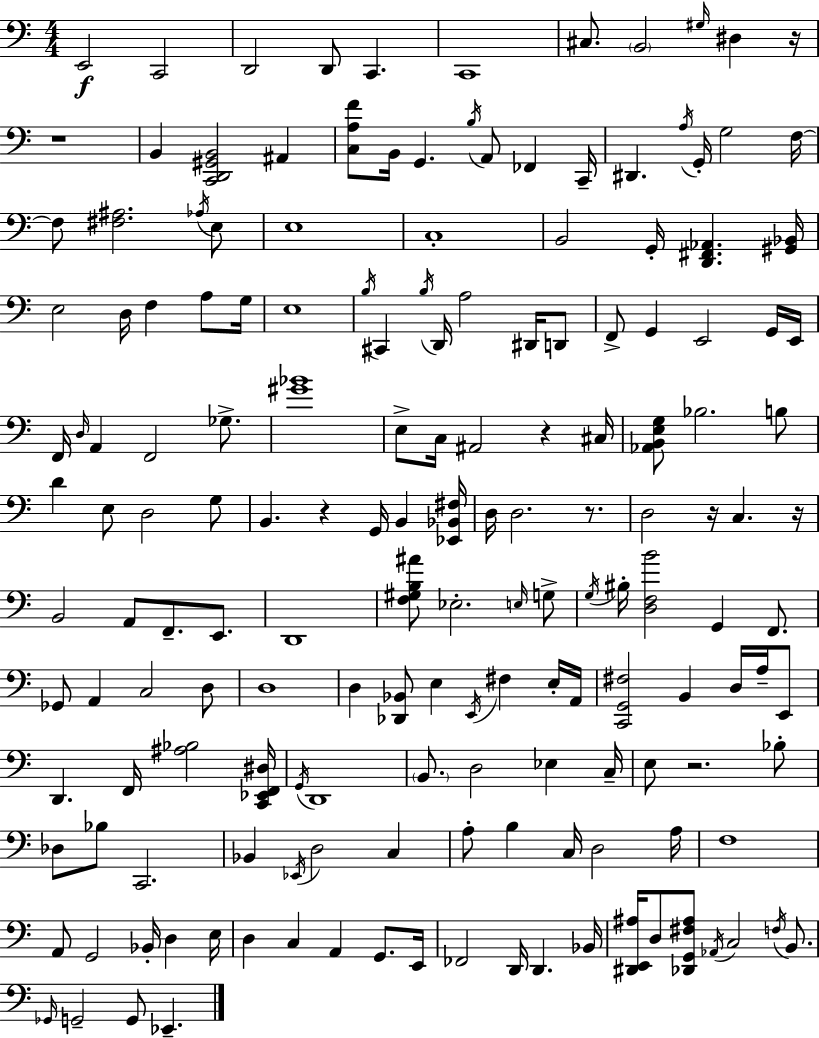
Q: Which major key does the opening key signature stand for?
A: C major